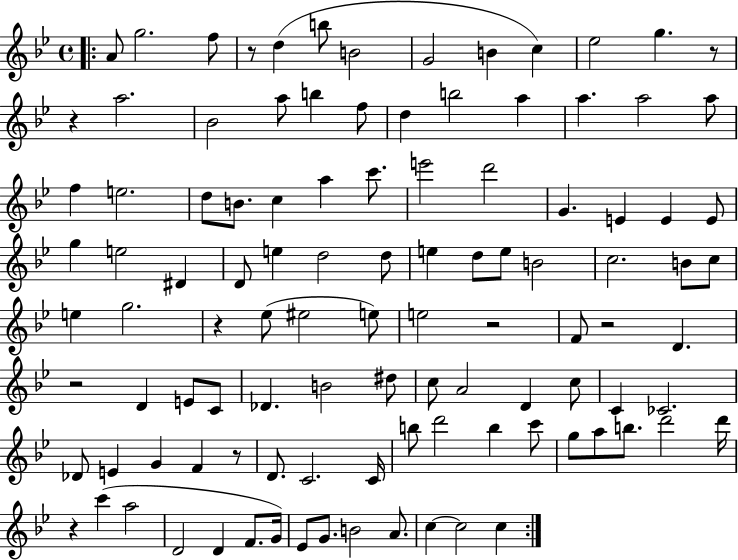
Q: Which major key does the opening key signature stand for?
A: Bb major